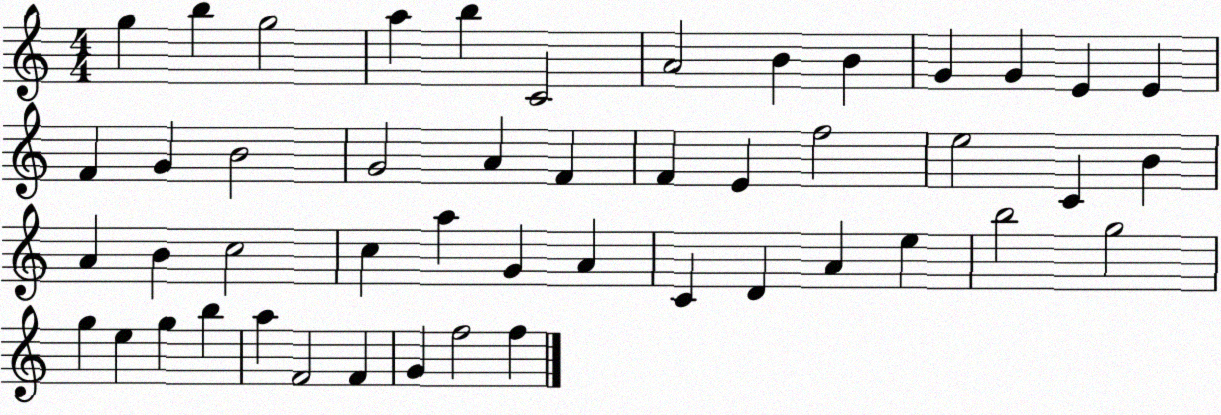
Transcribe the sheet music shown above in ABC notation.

X:1
T:
M:4/4
L:1/8
K:C
g2 b2 g4 | a2 b2 C4 | A4 B2 B2 | G2 G2 E2 E2 |
F2 G2 B4 | G4 A2 F2 | F2 E2 f4 | e4 C2 B2 |
A2 B2 c4 | c2 a2 G2 A2 | C2 D2 A2 e2 | b4 g4 |
g2 e2 g2 b2 | a2 F4 F2 | G2 f4 f2 |]